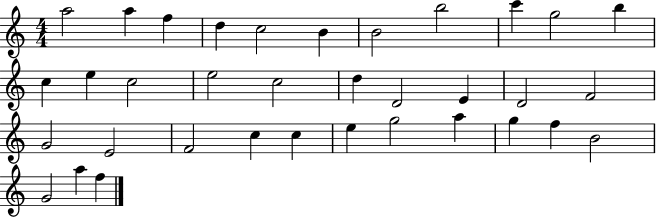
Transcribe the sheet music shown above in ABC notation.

X:1
T:
M:4/4
L:1/8
K:C
a4 a2 f2 | d2 c4 B2 | B4 b4 | c'2 g4 b2 |
c2 e2 c4 | e4 c4 | d2 D4 E2 | D4 F4 |
G4 E4 | F4 c2 c2 | e2 g4 a2 | g2 f2 B4 |
G4 a2 f2 |]